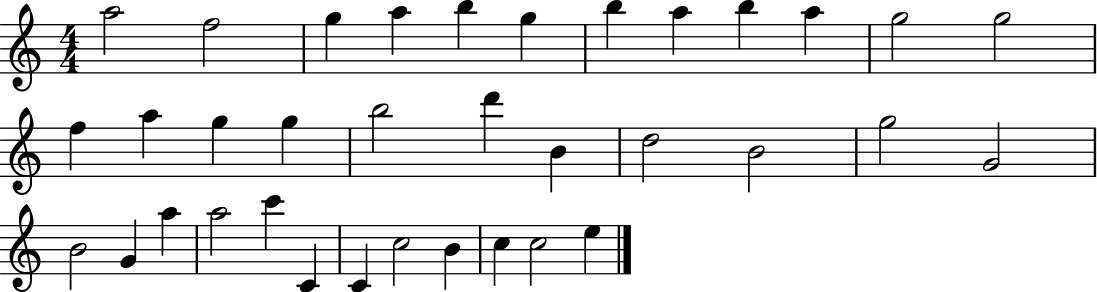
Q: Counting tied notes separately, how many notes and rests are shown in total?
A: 35